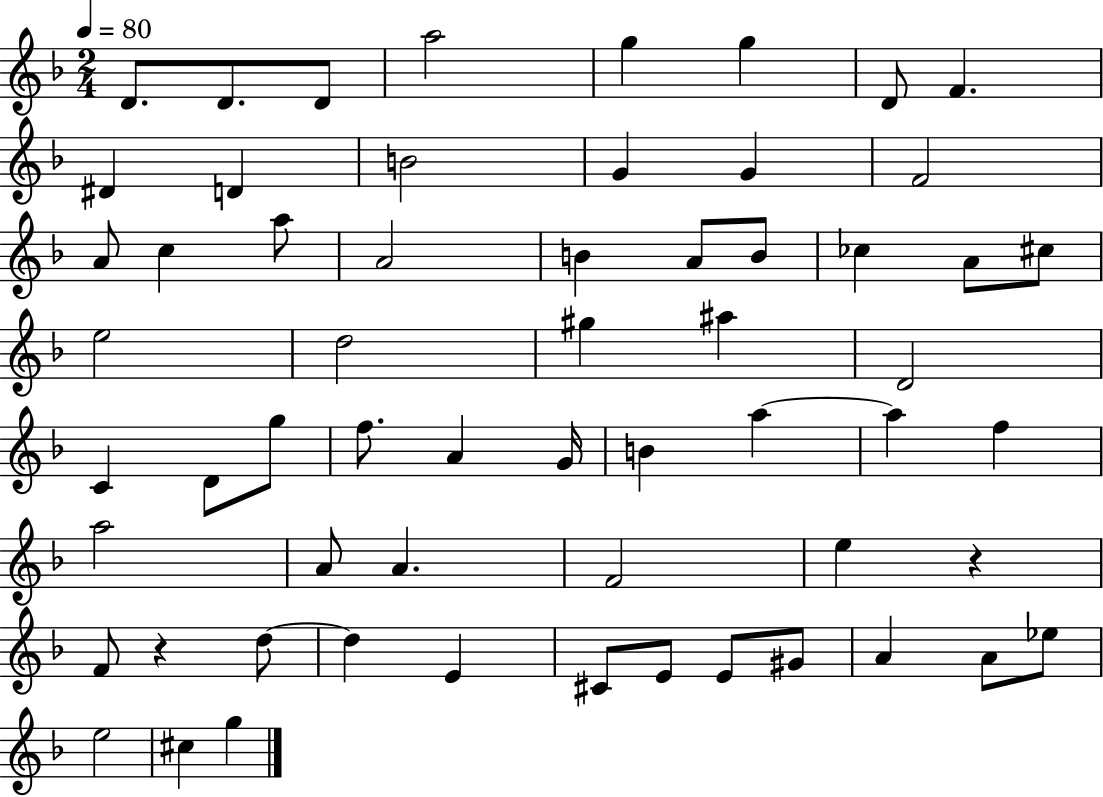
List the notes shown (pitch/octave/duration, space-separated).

D4/e. D4/e. D4/e A5/h G5/q G5/q D4/e F4/q. D#4/q D4/q B4/h G4/q G4/q F4/h A4/e C5/q A5/e A4/h B4/q A4/e B4/e Cb5/q A4/e C#5/e E5/h D5/h G#5/q A#5/q D4/h C4/q D4/e G5/e F5/e. A4/q G4/s B4/q A5/q A5/q F5/q A5/h A4/e A4/q. F4/h E5/q R/q F4/e R/q D5/e D5/q E4/q C#4/e E4/e E4/e G#4/e A4/q A4/e Eb5/e E5/h C#5/q G5/q